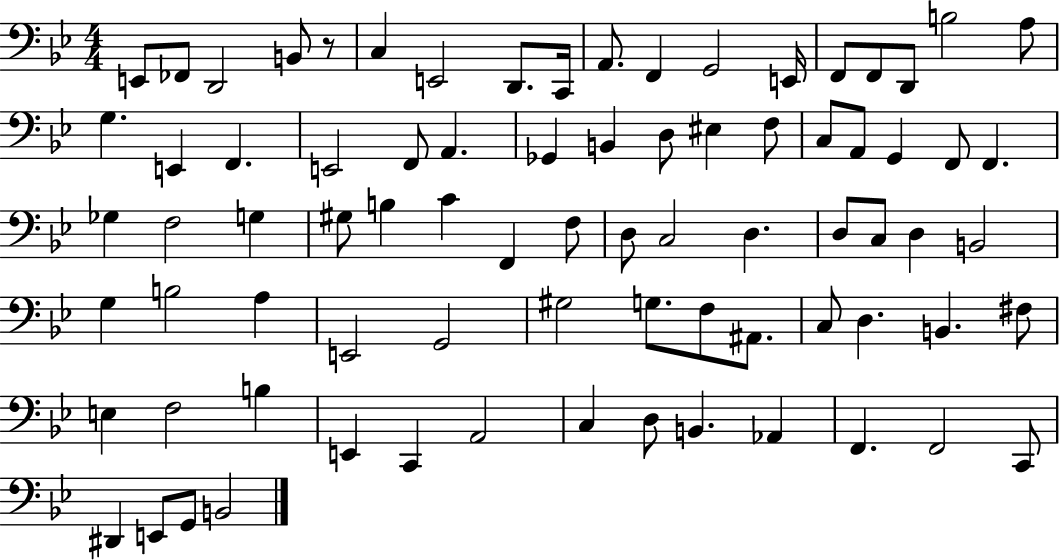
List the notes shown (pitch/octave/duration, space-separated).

E2/e Fb2/e D2/h B2/e R/e C3/q E2/h D2/e. C2/s A2/e. F2/q G2/h E2/s F2/e F2/e D2/e B3/h A3/e G3/q. E2/q F2/q. E2/h F2/e A2/q. Gb2/q B2/q D3/e E#3/q F3/e C3/e A2/e G2/q F2/e F2/q. Gb3/q F3/h G3/q G#3/e B3/q C4/q F2/q F3/e D3/e C3/h D3/q. D3/e C3/e D3/q B2/h G3/q B3/h A3/q E2/h G2/h G#3/h G3/e. F3/e A#2/e. C3/e D3/q. B2/q. F#3/e E3/q F3/h B3/q E2/q C2/q A2/h C3/q D3/e B2/q. Ab2/q F2/q. F2/h C2/e D#2/q E2/e G2/e B2/h